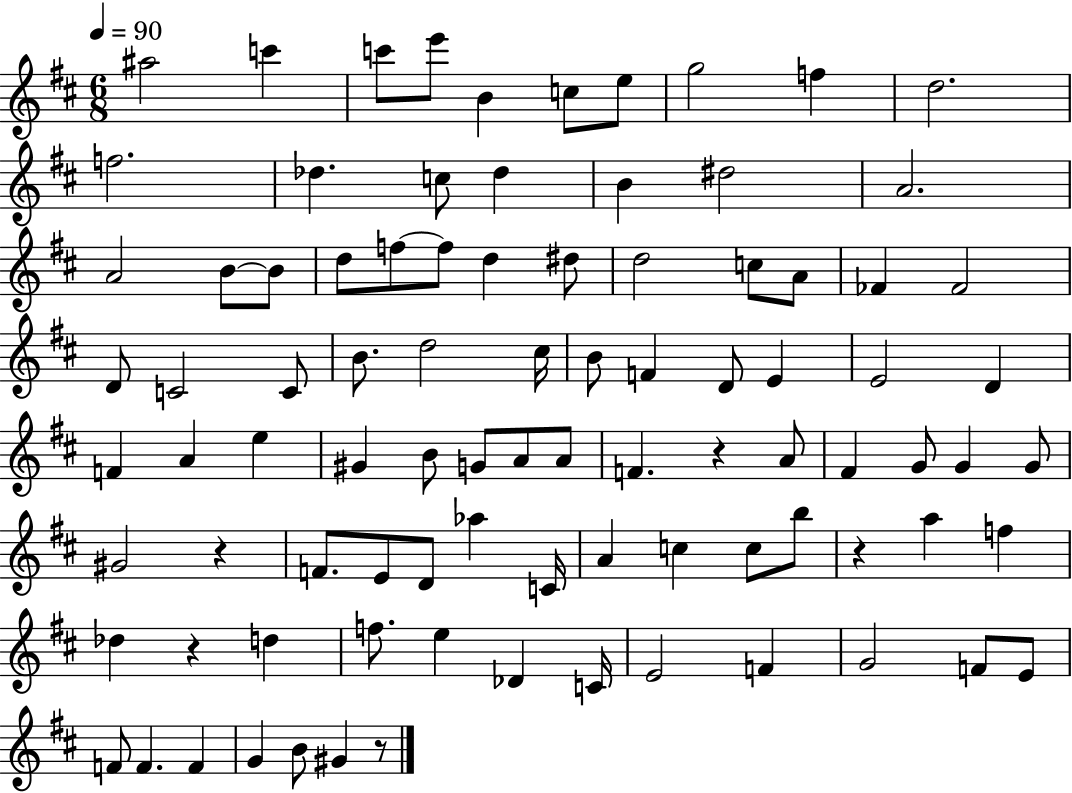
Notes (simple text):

A#5/h C6/q C6/e E6/e B4/q C5/e E5/e G5/h F5/q D5/h. F5/h. Db5/q. C5/e Db5/q B4/q D#5/h A4/h. A4/h B4/e B4/e D5/e F5/e F5/e D5/q D#5/e D5/h C5/e A4/e Fb4/q Fb4/h D4/e C4/h C4/e B4/e. D5/h C#5/s B4/e F4/q D4/e E4/q E4/h D4/q F4/q A4/q E5/q G#4/q B4/e G4/e A4/e A4/e F4/q. R/q A4/e F#4/q G4/e G4/q G4/e G#4/h R/q F4/e. E4/e D4/e Ab5/q C4/s A4/q C5/q C5/e B5/e R/q A5/q F5/q Db5/q R/q D5/q F5/e. E5/q Db4/q C4/s E4/h F4/q G4/h F4/e E4/e F4/e F4/q. F4/q G4/q B4/e G#4/q R/e